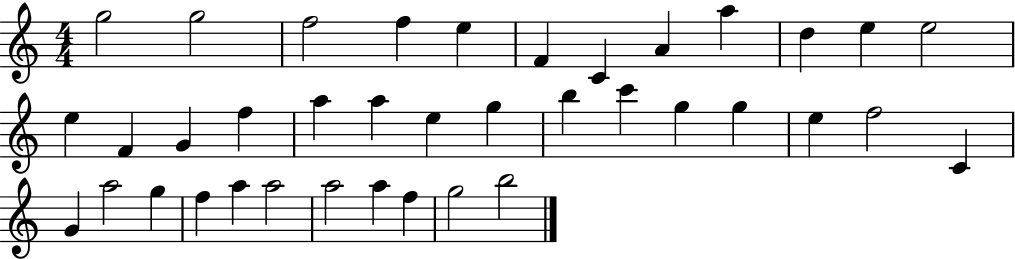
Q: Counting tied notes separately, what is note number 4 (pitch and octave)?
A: F5